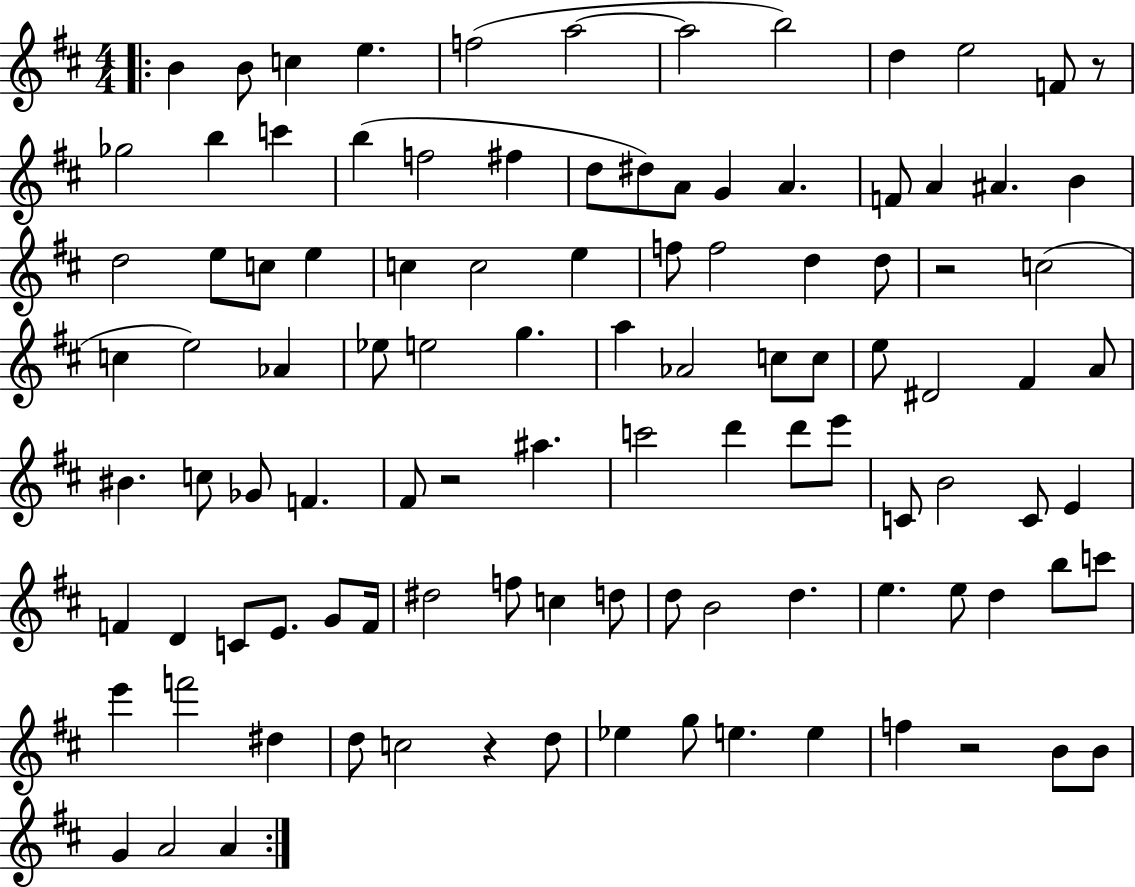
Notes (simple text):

B4/q B4/e C5/q E5/q. F5/h A5/h A5/h B5/h D5/q E5/h F4/e R/e Gb5/h B5/q C6/q B5/q F5/h F#5/q D5/e D#5/e A4/e G4/q A4/q. F4/e A4/q A#4/q. B4/q D5/h E5/e C5/e E5/q C5/q C5/h E5/q F5/e F5/h D5/q D5/e R/h C5/h C5/q E5/h Ab4/q Eb5/e E5/h G5/q. A5/q Ab4/h C5/e C5/e E5/e D#4/h F#4/q A4/e B#4/q. C5/e Gb4/e F4/q. F#4/e R/h A#5/q. C6/h D6/q D6/e E6/e C4/e B4/h C4/e E4/q F4/q D4/q C4/e E4/e. G4/e F4/s D#5/h F5/e C5/q D5/e D5/e B4/h D5/q. E5/q. E5/e D5/q B5/e C6/e E6/q F6/h D#5/q D5/e C5/h R/q D5/e Eb5/q G5/e E5/q. E5/q F5/q R/h B4/e B4/e G4/q A4/h A4/q